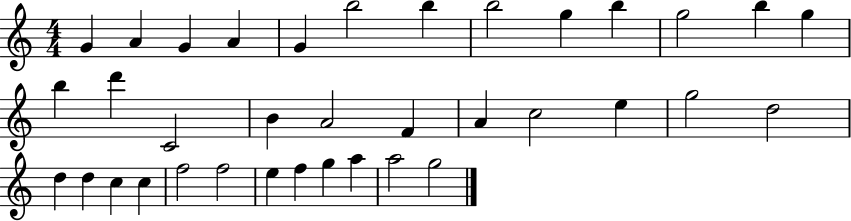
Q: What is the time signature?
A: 4/4